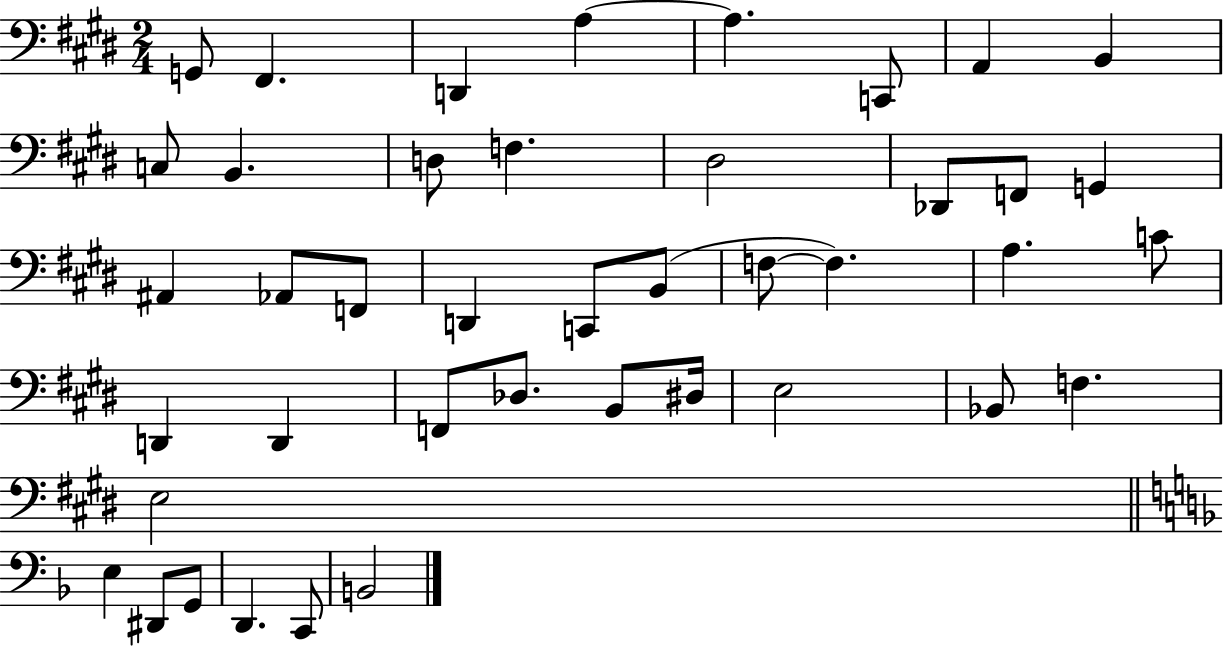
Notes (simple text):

G2/e F#2/q. D2/q A3/q A3/q. C2/e A2/q B2/q C3/e B2/q. D3/e F3/q. D#3/h Db2/e F2/e G2/q A#2/q Ab2/e F2/e D2/q C2/e B2/e F3/e F3/q. A3/q. C4/e D2/q D2/q F2/e Db3/e. B2/e D#3/s E3/h Bb2/e F3/q. E3/h E3/q D#2/e G2/e D2/q. C2/e B2/h